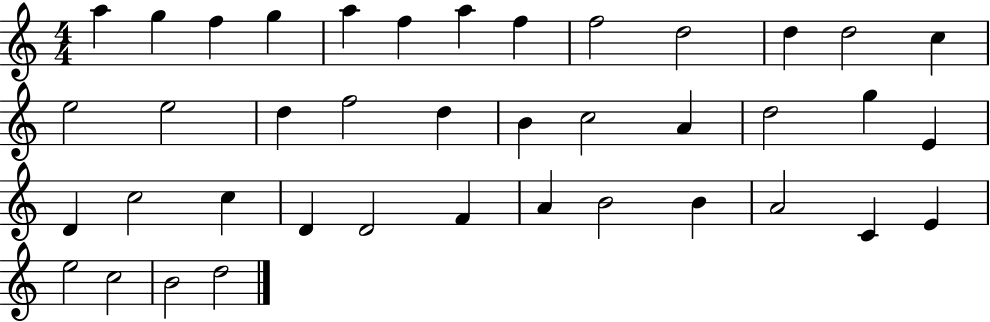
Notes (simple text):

A5/q G5/q F5/q G5/q A5/q F5/q A5/q F5/q F5/h D5/h D5/q D5/h C5/q E5/h E5/h D5/q F5/h D5/q B4/q C5/h A4/q D5/h G5/q E4/q D4/q C5/h C5/q D4/q D4/h F4/q A4/q B4/h B4/q A4/h C4/q E4/q E5/h C5/h B4/h D5/h